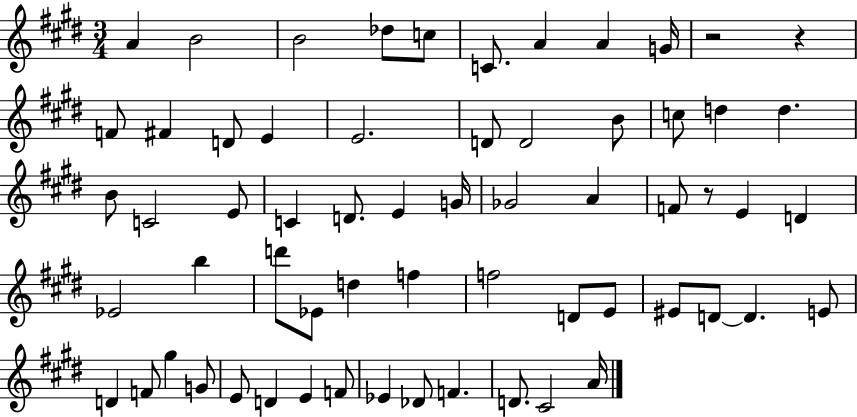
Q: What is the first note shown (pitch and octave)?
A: A4